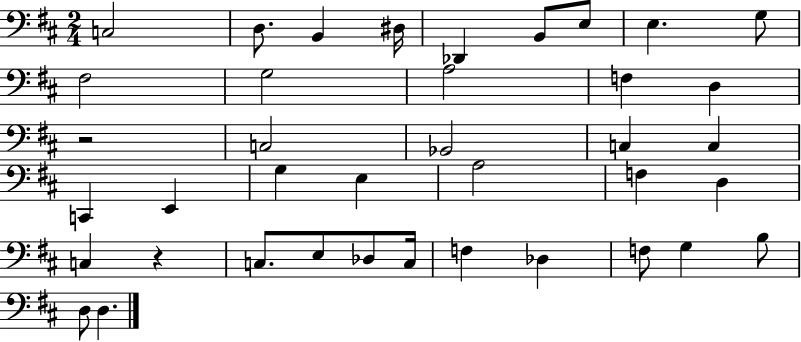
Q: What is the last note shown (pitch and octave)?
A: D3